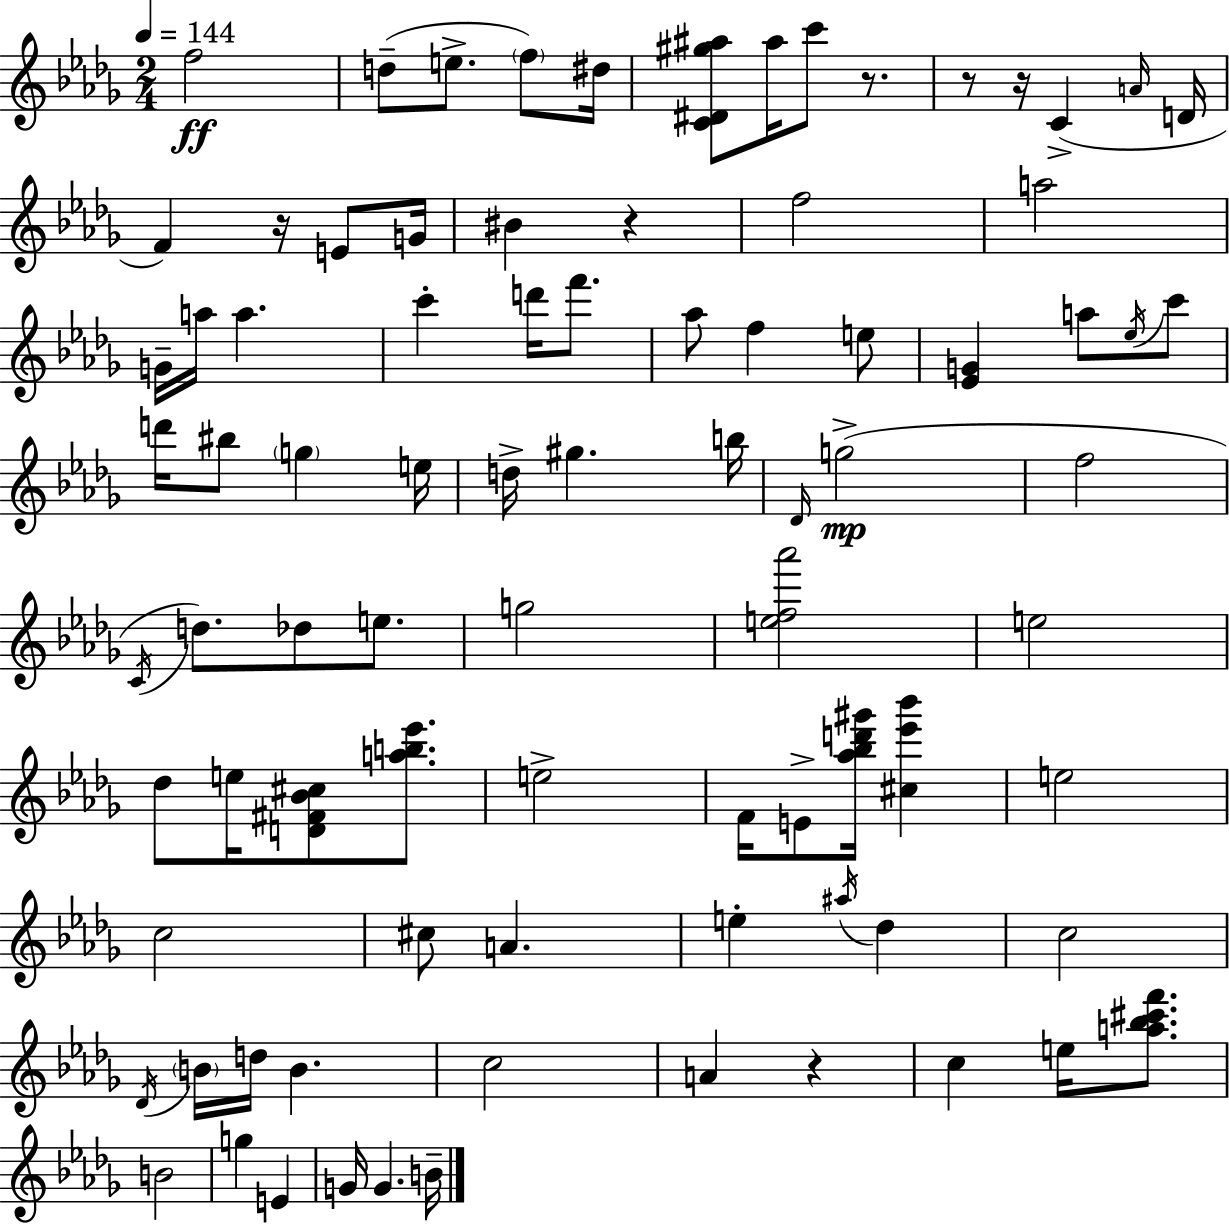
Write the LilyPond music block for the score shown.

{
  \clef treble
  \numericTimeSignature
  \time 2/4
  \key bes \minor
  \tempo 4 = 144
  f''2\ff | d''8--( e''8.-> \parenthesize f''8) dis''16 | <c' dis' gis'' ais''>8 ais''16 c'''8 r8. | r8 r16 c'4->( \grace { a'16 } d'16 | \break f'4) r16 e'8 g'16 | bis'4 r4 | f''2 | a''2 | \break g'16-- a''16 a''4. | c'''4-. d'''16 f'''8. | aes''8 f''4 e''8 | <ees' g'>4 a''8 \acciaccatura { ees''16 } c'''8 | \break d'''16 bis''8 \parenthesize g''4 e''16 | d''16-> gis''4. b''16 | \grace { des'16 }(\mp g''2-> | f''2 | \break \acciaccatura { c'16 }) d''8. des''8 e''8. | g''2 | <e'' f'' aes'''>2 | e''2 | \break des''8 e''16 <d' fis' bes' cis''>8 <a'' b'' ees'''>8. | e''2-> | f'16 e'8-> <aes'' bes'' d''' gis'''>16 <cis'' ees''' bes'''>4 | e''2 | \break c''2 | cis''8 a'4. | e''4-. \acciaccatura { ais''16 } des''4 | c''2 | \break \acciaccatura { des'16 } \parenthesize b'16 d''16 b'4. | c''2 | a'4 r4 | c''4 e''16 <a'' bes'' cis''' f'''>8. | \break b'2 | g''4 e'4 | g'16 g'4. b'16-- | \bar "|."
}